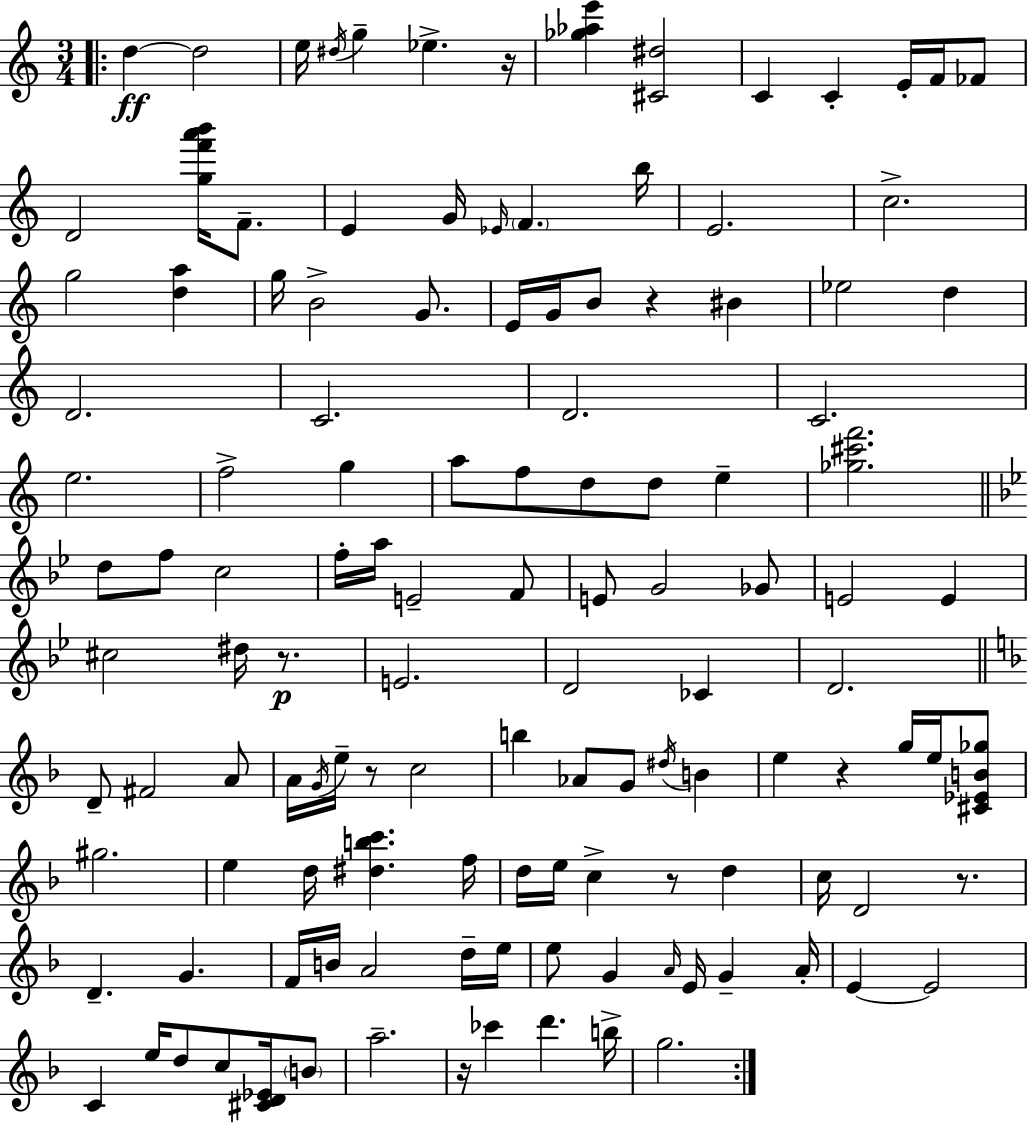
{
  \clef treble
  \numericTimeSignature
  \time 3/4
  \key c \major
  \repeat volta 2 { \bar ".|:" d''4~\ff d''2 | e''16 \acciaccatura { dis''16 } g''4-- ees''4.-> r16 | <ges'' aes'' e'''>4 <cis' dis''>2 | c'4 c'4-. e'16-. f'16 fes'8 | \break d'2 <g'' f''' a''' b'''>16 f'8.-- | e'4 g'16 \grace { ees'16 } \parenthesize f'4. b''16 | e'2. | c''2.-> | \break g''2 <d'' a''>4 | g''16 b'2-> g'8. | e'16 g'16 b'8 r4 bis'4 | ees''2 d''4 | \break d'2. | c'2. | d'2. | c'2. | \break e''2. | f''2-> g''4 | a''8 f''8 d''8 d''8 e''4-- | <ges'' cis''' f'''>2. | \break \bar "||" \break \key bes \major d''8 f''8 c''2 | f''16-. a''16 e'2-- f'8 | e'8 g'2 ges'8 | e'2 e'4 | \break cis''2 dis''16 r8.\p | e'2. | d'2 ces'4 | d'2. | \break \bar "||" \break \key f \major d'8-- fis'2 a'8 | a'16 \acciaccatura { g'16 } e''16-- r8 c''2 | b''4 aes'8 g'8 \acciaccatura { dis''16 } b'4 | e''4 r4 g''16 e''16 <cis' ees' b' ges''>8 | \break gis''2. | e''4 d''16 <dis'' b'' c'''>4. f''16 | d''16 e''16 c''4-> r8 d''4 | c''16 d'2 r8. | \break d'4.-- g'4. | f'16 b'16 a'2 d''16-- e''16 | e''8 g'4 \grace { a'16 } e'16 g'4-- a'16-. | e'4~ e'2 | \break c'4 e''16 d''8 c''8 <cis' d' ees'>16 \parenthesize b'8 | a''2.-- | r16 ces'''4 d'''4. b''16-> | g''2. | \break }
}